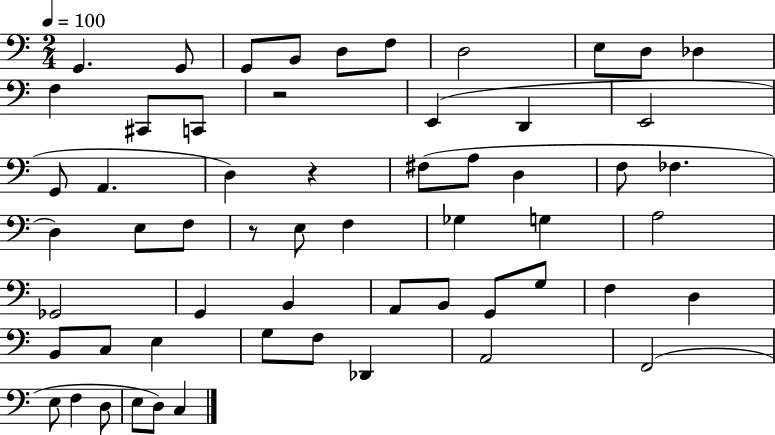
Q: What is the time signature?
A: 2/4